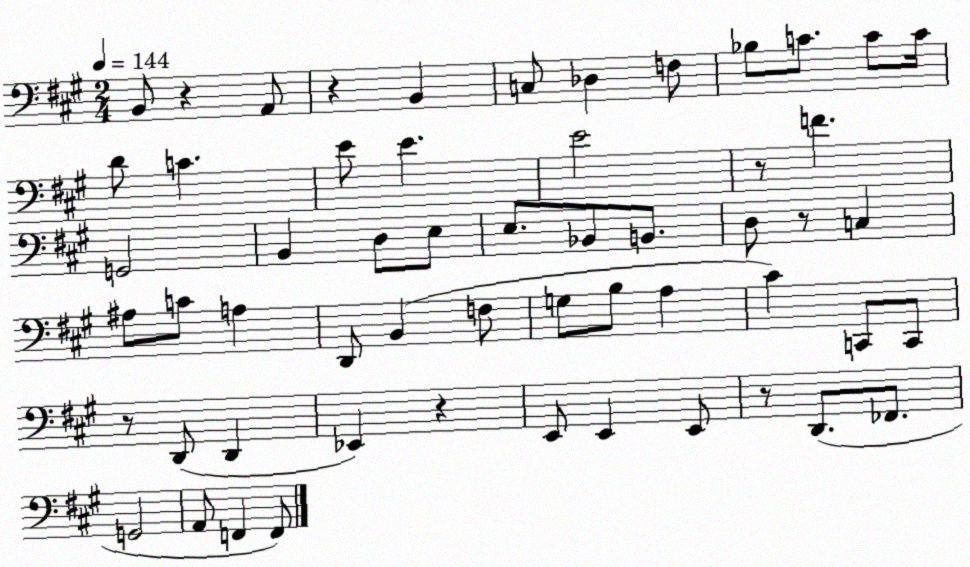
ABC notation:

X:1
T:
M:2/4
L:1/8
Q:1/4=144
K:A clef=bass
B,, z2 A,, | z2 B,,2 | =C, _D,2 =F, | _B, =C3/2 =C =C/2 |
D =C3 | E E3 | E4 | z =F3 |
=G,,4 | B,,2 D, E, | E,3/2 _B,, =B,,3/2 | D, z =C,2 |
^A, =C =A,2 | D,, (B,,2 =F, | =G, B, A,2 | C2) =C,, =C,, |
z (D,, D,,2 | _E,,2) z2 | E,, E,,2 E,, | z (D,,3/2 _F,,3/2 |
=G,,4 | A,, =F,,2 =F,,) |]